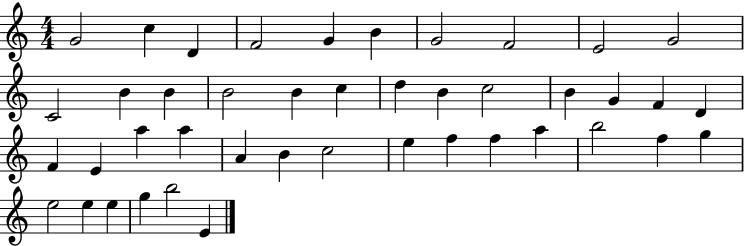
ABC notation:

X:1
T:
M:4/4
L:1/8
K:C
G4 c2 D2 | F4 G2 B2 | G4 F4 | E4 G4 |
C4 B2 B2 | B4 B2 c2 | d2 B2 c4 | B2 G2 F2 D2 |
F2 E2 a2 a2 | A2 B2 c4 | e2 f2 f2 a2 | b4 f2 g2 |
e4 e2 e2 | g2 b4 E2 |]